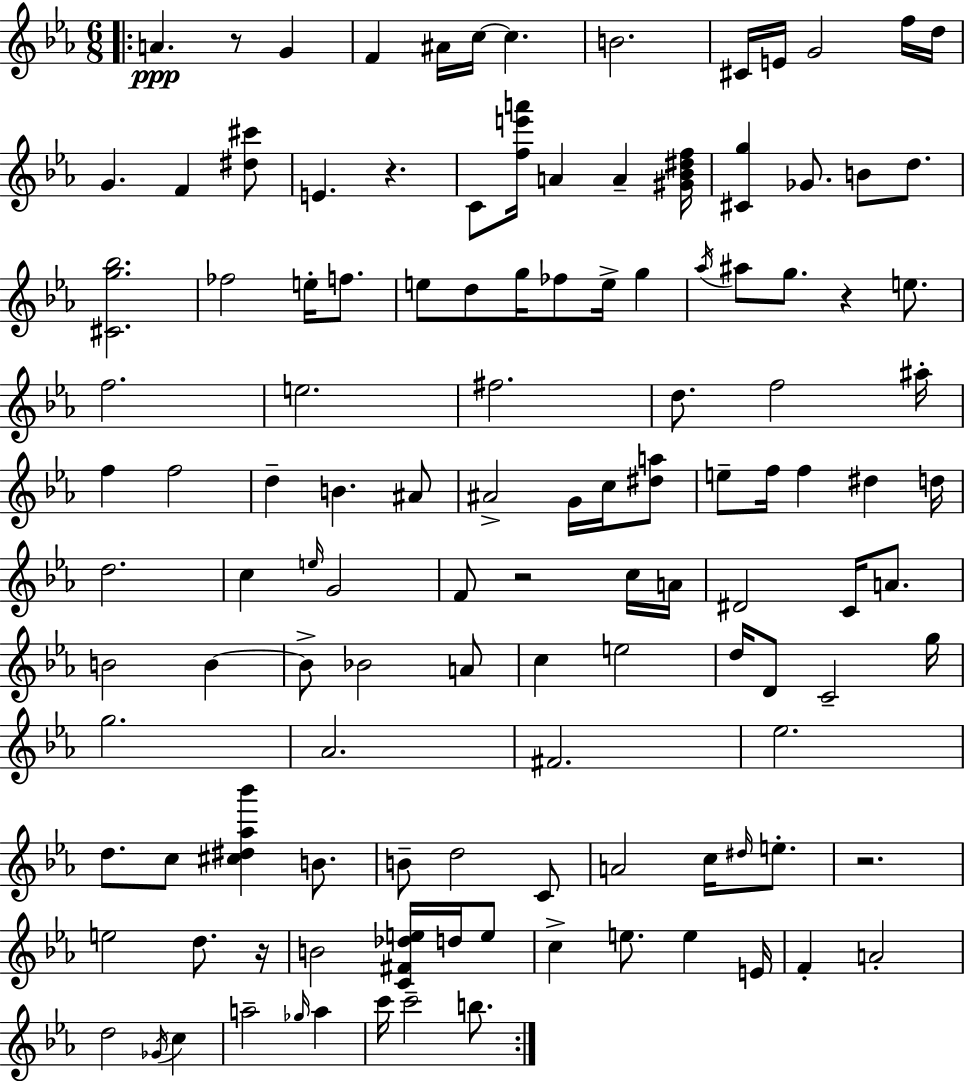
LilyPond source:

{
  \clef treble
  \numericTimeSignature
  \time 6/8
  \key c \minor
  \repeat volta 2 { \bar ".|:" a'4.\ppp r8 g'4 | f'4 ais'16 c''16~ c''4. | b'2. | cis'16 e'16 g'2 f''16 d''16 | \break g'4. f'4 <dis'' cis'''>8 | e'4. r4. | c'8 <f'' e''' a'''>16 a'4 a'4-- <gis' bes' dis'' f''>16 | <cis' g''>4 ges'8. b'8 d''8. | \break <cis' g'' bes''>2. | fes''2 e''16-. f''8. | e''8 d''8 g''16 fes''8 e''16-> g''4 | \acciaccatura { aes''16 } ais''8 g''8. r4 e''8. | \break f''2. | e''2. | fis''2. | d''8. f''2 ais''16-. | \break f''4 f''2 | d''4-- b'4. ais'8 | ais'2-> g'16 c''16 <dis'' a''>8 | e''8-- f''16 f''4 dis''4 d''16 | \break d''2. | c''4 \grace { e''16 } g'2 | f'8 r2 c''16 a'16 | dis'2 c'16 a'8. | \break b'2 b'4~ | b'8-> bes'2 a'8 | c''4 e''2 | d''16 d'8 c'2-- g''16 | \break g''2. | aes'2. | fis'2. | ees''2. | \break d''8. c''8 <cis'' dis'' aes'' bes'''>4 b'8. | b'8-- d''2 c'8 | a'2 c''16 \grace { dis''16 } e''8.-. | r2. | \break e''2 d''8. r16 | b'2 <c' fis' des'' e''>16 d''16 e''8 | c''4-> e''8. e''4 e'16 | f'4-. a'2-. | \break d''2 \acciaccatura { ges'16 } c''4 | a''2-- \grace { ges''16 } a''4 | c'''16 c'''2-- b''8. | }
}